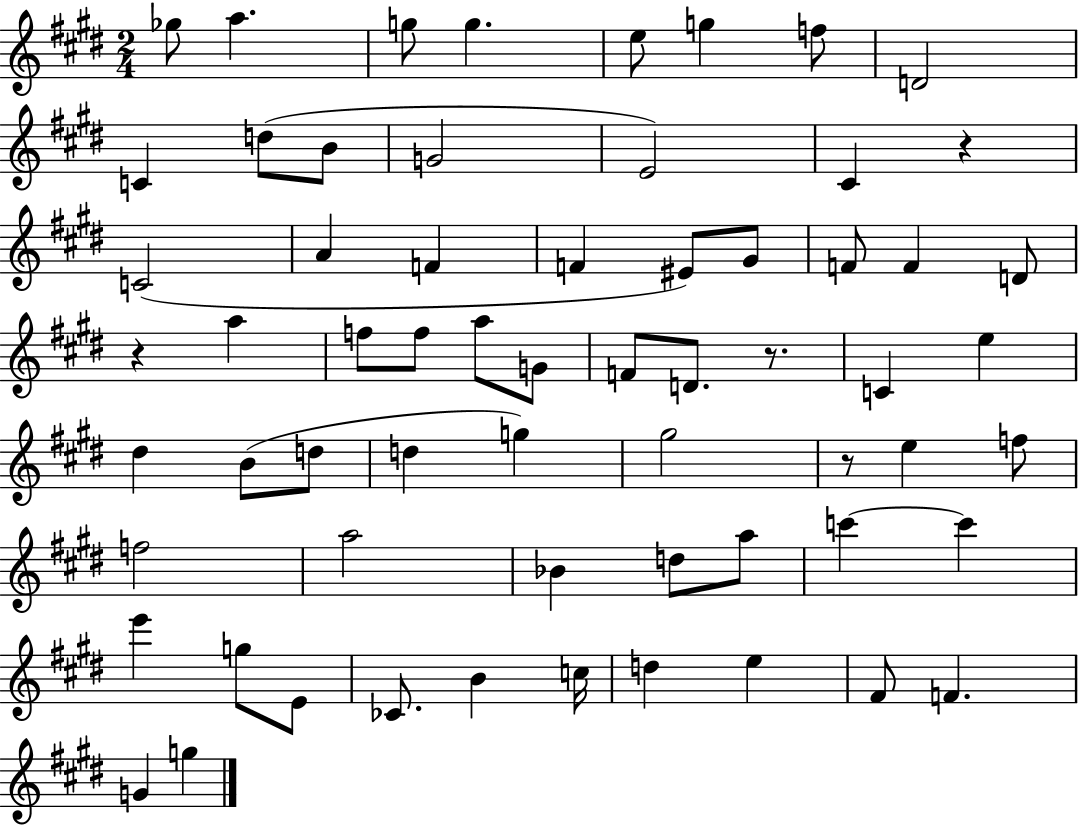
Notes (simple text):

Gb5/e A5/q. G5/e G5/q. E5/e G5/q F5/e D4/h C4/q D5/e B4/e G4/h E4/h C#4/q R/q C4/h A4/q F4/q F4/q E#4/e G#4/e F4/e F4/q D4/e R/q A5/q F5/e F5/e A5/e G4/e F4/e D4/e. R/e. C4/q E5/q D#5/q B4/e D5/e D5/q G5/q G#5/h R/e E5/q F5/e F5/h A5/h Bb4/q D5/e A5/e C6/q C6/q E6/q G5/e E4/e Cb4/e. B4/q C5/s D5/q E5/q F#4/e F4/q. G4/q G5/q